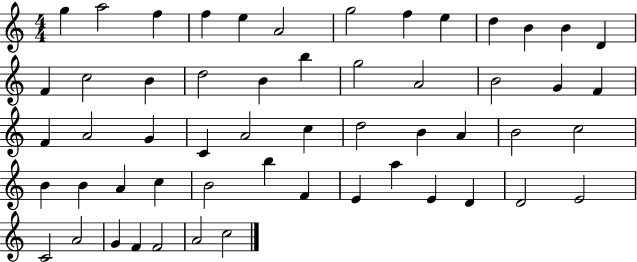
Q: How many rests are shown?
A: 0